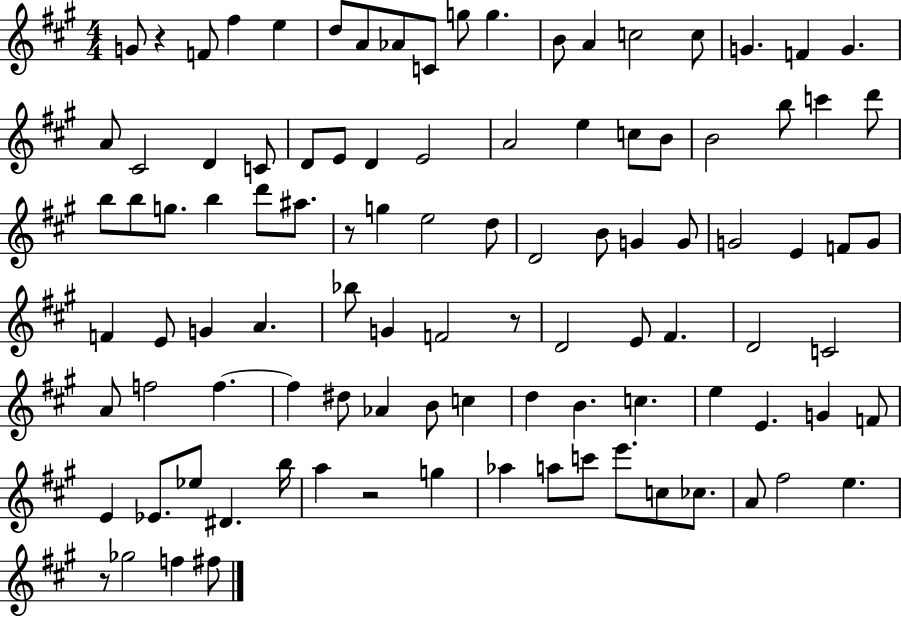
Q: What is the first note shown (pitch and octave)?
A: G4